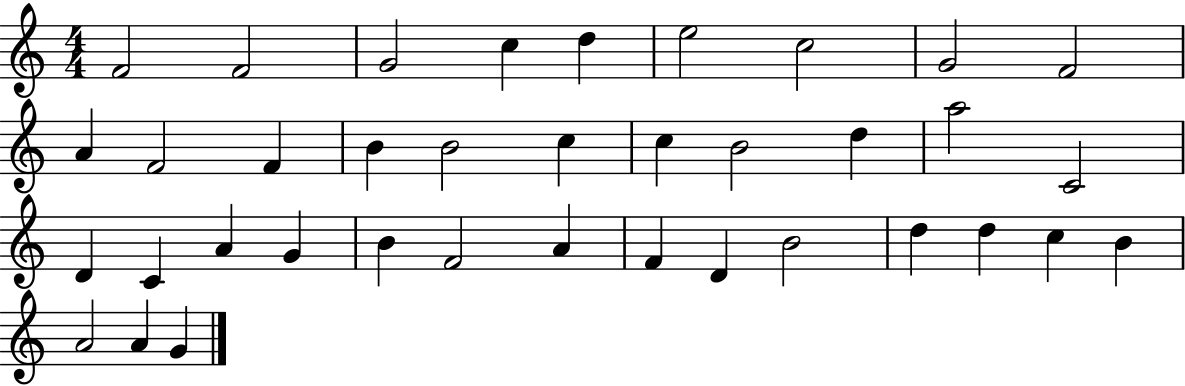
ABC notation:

X:1
T:
M:4/4
L:1/8
K:C
F4 F4 | G4 c2 d2 | e4 c4 | G4 F4 |
A2 F4 F2 | B2 B4 c2 | c2 B4 d2 | a4 C4 |
D2 C2 A2 G2 | B2 F4 A2 | F2 D2 B4 | d2 d2 c2 B2 |
A4 A2 G2 |]